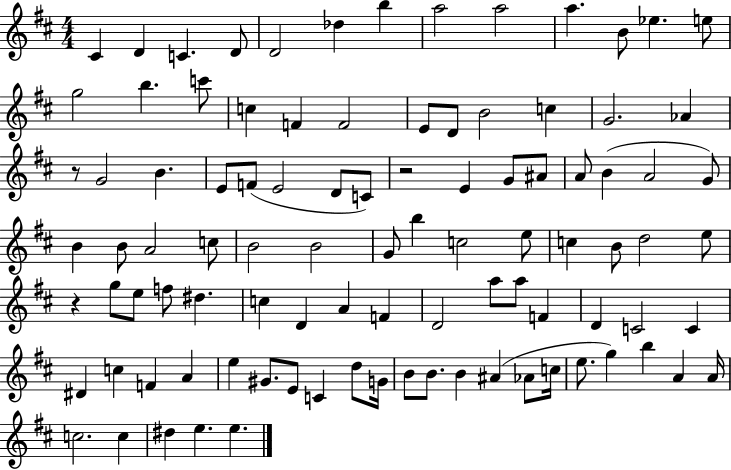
C#4/q D4/q C4/q. D4/e D4/h Db5/q B5/q A5/h A5/h A5/q. B4/e Eb5/q. E5/e G5/h B5/q. C6/e C5/q F4/q F4/h E4/e D4/e B4/h C5/q G4/h. Ab4/q R/e G4/h B4/q. E4/e F4/e E4/h D4/e C4/e R/h E4/q G4/e A#4/e A4/e B4/q A4/h G4/e B4/q B4/e A4/h C5/e B4/h B4/h G4/e B5/q C5/h E5/e C5/q B4/e D5/h E5/e R/q G5/e E5/e F5/e D#5/q. C5/q D4/q A4/q F4/q D4/h A5/e A5/e F4/q D4/q C4/h C4/q D#4/q C5/q F4/q A4/q E5/q G#4/e. E4/e C4/q D5/e G4/s B4/e B4/e. B4/q A#4/q Ab4/e C5/s E5/e. G5/q B5/q A4/q A4/s C5/h. C5/q D#5/q E5/q. E5/q.